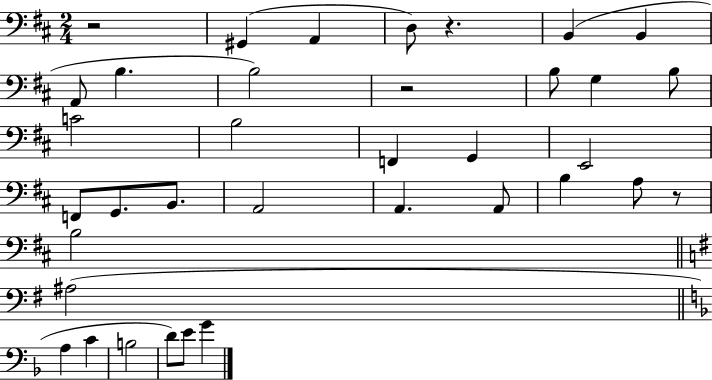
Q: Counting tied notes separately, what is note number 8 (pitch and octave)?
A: B3